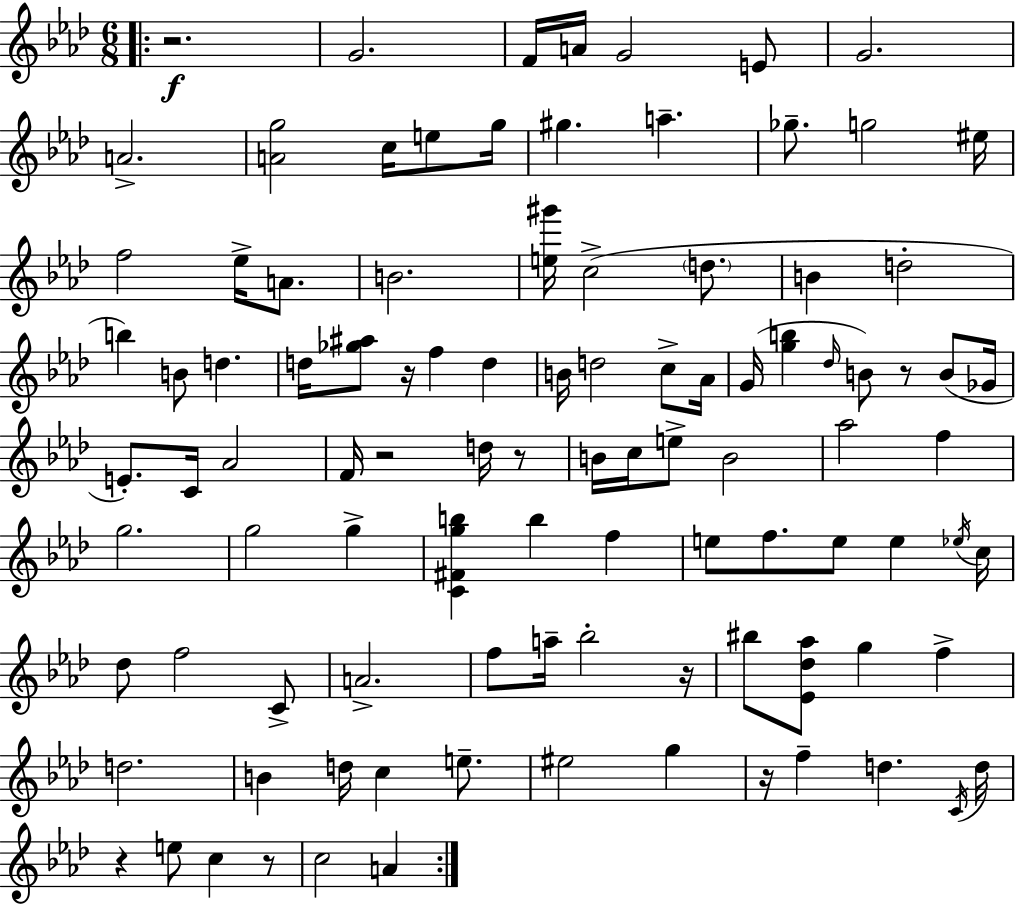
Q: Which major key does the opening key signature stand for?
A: Ab major